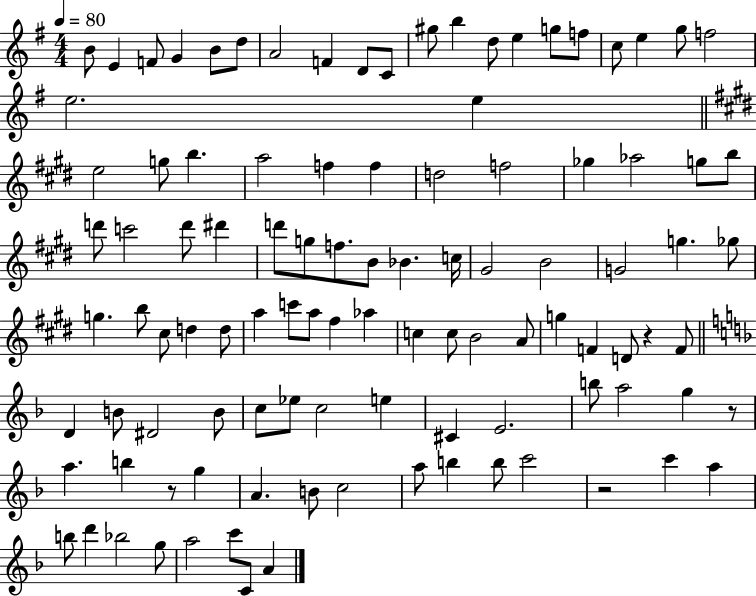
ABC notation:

X:1
T:
M:4/4
L:1/8
Q:1/4=80
K:G
B E2 =F G2 B d | A4 =F2 D C | ^g b2 d e2 =g =f | c e2 g =f4 |
e6 e2 ||
K:E
e4 =g b3 | a4 =f2 =f2 | =d4 =f4 | _g2 _a4 =g b |
=d' =c'4 =d' ^d'2 | =d' =g =f3/2 B _B3 =c/2 | G4 B4 | =G4 =g3 _g |
=g3 b c =d2 =d | a2 =c' a f2 _a2 | =c2 =c B4 A | =g2 =F2 =D z2 =F ||
K:F
D2 =B ^D4 =B | c _e c4 =e2 | ^C2 E6 | =b a4 g2 z |
a3 =b2 z g2 | A3 =B c4 | a =b2 =b c'4 | z4 c'2 a2 |
=b d'2 _b4 g | a4 c' C A2 |]